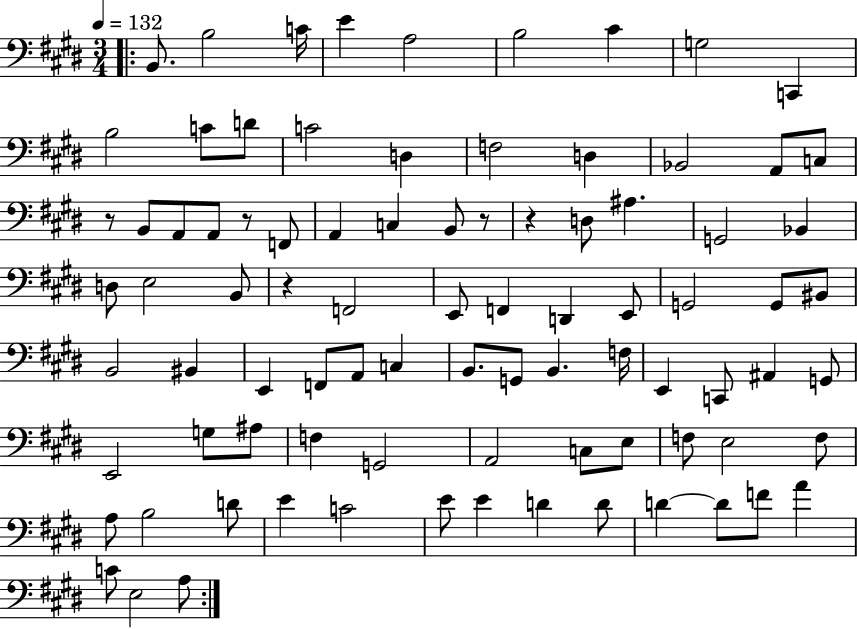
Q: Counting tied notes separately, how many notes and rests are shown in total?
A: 87